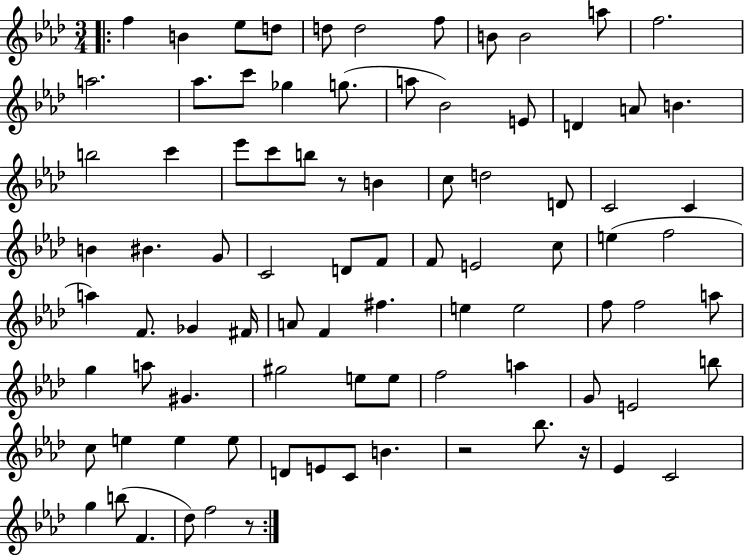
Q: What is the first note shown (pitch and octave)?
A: F5